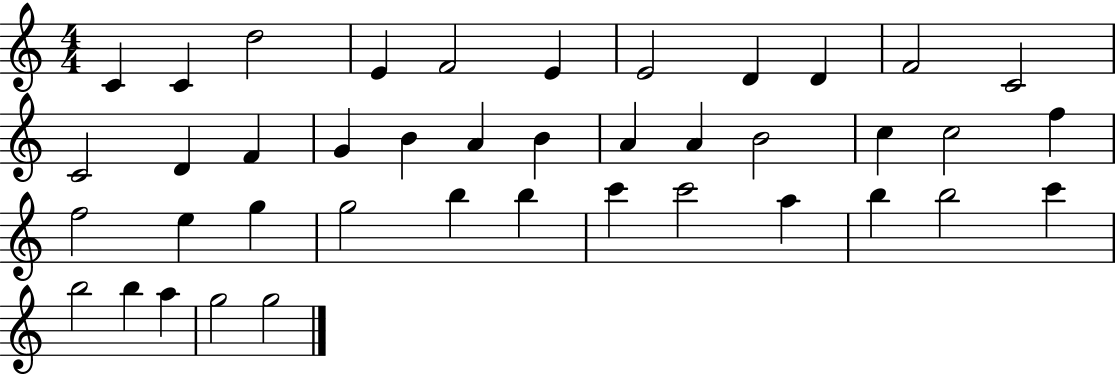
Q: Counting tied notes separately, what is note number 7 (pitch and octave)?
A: E4